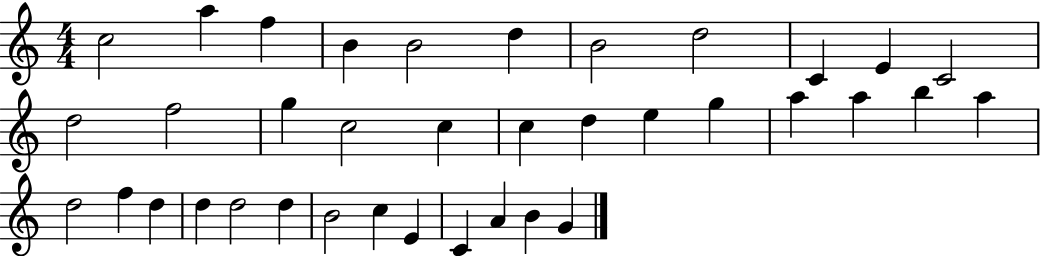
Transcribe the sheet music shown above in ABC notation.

X:1
T:
M:4/4
L:1/8
K:C
c4 a2 f2 | B2 B4 d2 | B4 d4 | C2 E2 C4 |
d4 f4 | g2 c4 c2 | c2 d2 e2 g2 | a2 a2 b2 a2 |
d4 f2 d2 | d2 d4 d2 | B4 c2 E2 | C2 A2 B2 G2 |]